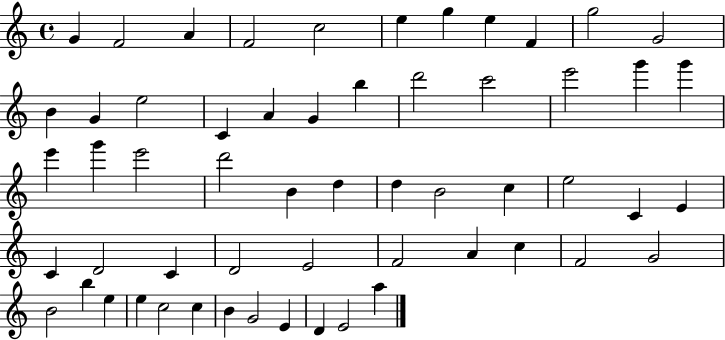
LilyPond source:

{
  \clef treble
  \time 4/4
  \defaultTimeSignature
  \key c \major
  g'4 f'2 a'4 | f'2 c''2 | e''4 g''4 e''4 f'4 | g''2 g'2 | \break b'4 g'4 e''2 | c'4 a'4 g'4 b''4 | d'''2 c'''2 | e'''2 g'''4 g'''4 | \break e'''4 g'''4 e'''2 | d'''2 b'4 d''4 | d''4 b'2 c''4 | e''2 c'4 e'4 | \break c'4 d'2 c'4 | d'2 e'2 | f'2 a'4 c''4 | f'2 g'2 | \break b'2 b''4 e''4 | e''4 c''2 c''4 | b'4 g'2 e'4 | d'4 e'2 a''4 | \break \bar "|."
}